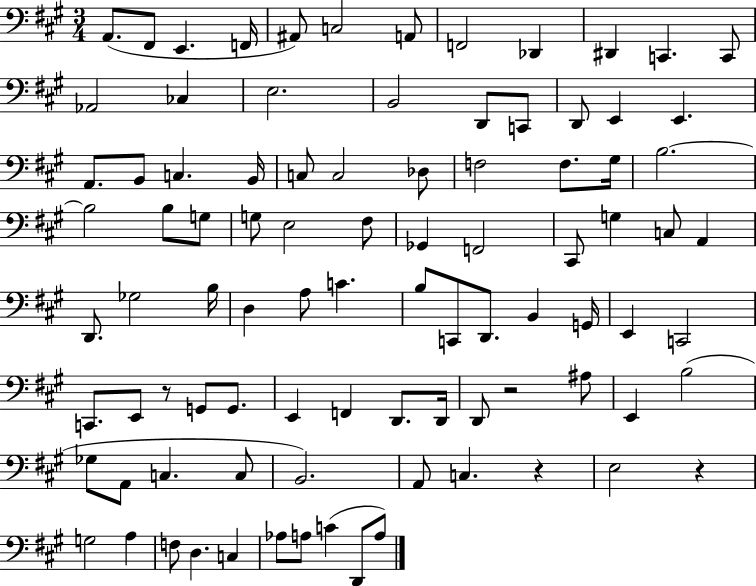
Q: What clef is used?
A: bass